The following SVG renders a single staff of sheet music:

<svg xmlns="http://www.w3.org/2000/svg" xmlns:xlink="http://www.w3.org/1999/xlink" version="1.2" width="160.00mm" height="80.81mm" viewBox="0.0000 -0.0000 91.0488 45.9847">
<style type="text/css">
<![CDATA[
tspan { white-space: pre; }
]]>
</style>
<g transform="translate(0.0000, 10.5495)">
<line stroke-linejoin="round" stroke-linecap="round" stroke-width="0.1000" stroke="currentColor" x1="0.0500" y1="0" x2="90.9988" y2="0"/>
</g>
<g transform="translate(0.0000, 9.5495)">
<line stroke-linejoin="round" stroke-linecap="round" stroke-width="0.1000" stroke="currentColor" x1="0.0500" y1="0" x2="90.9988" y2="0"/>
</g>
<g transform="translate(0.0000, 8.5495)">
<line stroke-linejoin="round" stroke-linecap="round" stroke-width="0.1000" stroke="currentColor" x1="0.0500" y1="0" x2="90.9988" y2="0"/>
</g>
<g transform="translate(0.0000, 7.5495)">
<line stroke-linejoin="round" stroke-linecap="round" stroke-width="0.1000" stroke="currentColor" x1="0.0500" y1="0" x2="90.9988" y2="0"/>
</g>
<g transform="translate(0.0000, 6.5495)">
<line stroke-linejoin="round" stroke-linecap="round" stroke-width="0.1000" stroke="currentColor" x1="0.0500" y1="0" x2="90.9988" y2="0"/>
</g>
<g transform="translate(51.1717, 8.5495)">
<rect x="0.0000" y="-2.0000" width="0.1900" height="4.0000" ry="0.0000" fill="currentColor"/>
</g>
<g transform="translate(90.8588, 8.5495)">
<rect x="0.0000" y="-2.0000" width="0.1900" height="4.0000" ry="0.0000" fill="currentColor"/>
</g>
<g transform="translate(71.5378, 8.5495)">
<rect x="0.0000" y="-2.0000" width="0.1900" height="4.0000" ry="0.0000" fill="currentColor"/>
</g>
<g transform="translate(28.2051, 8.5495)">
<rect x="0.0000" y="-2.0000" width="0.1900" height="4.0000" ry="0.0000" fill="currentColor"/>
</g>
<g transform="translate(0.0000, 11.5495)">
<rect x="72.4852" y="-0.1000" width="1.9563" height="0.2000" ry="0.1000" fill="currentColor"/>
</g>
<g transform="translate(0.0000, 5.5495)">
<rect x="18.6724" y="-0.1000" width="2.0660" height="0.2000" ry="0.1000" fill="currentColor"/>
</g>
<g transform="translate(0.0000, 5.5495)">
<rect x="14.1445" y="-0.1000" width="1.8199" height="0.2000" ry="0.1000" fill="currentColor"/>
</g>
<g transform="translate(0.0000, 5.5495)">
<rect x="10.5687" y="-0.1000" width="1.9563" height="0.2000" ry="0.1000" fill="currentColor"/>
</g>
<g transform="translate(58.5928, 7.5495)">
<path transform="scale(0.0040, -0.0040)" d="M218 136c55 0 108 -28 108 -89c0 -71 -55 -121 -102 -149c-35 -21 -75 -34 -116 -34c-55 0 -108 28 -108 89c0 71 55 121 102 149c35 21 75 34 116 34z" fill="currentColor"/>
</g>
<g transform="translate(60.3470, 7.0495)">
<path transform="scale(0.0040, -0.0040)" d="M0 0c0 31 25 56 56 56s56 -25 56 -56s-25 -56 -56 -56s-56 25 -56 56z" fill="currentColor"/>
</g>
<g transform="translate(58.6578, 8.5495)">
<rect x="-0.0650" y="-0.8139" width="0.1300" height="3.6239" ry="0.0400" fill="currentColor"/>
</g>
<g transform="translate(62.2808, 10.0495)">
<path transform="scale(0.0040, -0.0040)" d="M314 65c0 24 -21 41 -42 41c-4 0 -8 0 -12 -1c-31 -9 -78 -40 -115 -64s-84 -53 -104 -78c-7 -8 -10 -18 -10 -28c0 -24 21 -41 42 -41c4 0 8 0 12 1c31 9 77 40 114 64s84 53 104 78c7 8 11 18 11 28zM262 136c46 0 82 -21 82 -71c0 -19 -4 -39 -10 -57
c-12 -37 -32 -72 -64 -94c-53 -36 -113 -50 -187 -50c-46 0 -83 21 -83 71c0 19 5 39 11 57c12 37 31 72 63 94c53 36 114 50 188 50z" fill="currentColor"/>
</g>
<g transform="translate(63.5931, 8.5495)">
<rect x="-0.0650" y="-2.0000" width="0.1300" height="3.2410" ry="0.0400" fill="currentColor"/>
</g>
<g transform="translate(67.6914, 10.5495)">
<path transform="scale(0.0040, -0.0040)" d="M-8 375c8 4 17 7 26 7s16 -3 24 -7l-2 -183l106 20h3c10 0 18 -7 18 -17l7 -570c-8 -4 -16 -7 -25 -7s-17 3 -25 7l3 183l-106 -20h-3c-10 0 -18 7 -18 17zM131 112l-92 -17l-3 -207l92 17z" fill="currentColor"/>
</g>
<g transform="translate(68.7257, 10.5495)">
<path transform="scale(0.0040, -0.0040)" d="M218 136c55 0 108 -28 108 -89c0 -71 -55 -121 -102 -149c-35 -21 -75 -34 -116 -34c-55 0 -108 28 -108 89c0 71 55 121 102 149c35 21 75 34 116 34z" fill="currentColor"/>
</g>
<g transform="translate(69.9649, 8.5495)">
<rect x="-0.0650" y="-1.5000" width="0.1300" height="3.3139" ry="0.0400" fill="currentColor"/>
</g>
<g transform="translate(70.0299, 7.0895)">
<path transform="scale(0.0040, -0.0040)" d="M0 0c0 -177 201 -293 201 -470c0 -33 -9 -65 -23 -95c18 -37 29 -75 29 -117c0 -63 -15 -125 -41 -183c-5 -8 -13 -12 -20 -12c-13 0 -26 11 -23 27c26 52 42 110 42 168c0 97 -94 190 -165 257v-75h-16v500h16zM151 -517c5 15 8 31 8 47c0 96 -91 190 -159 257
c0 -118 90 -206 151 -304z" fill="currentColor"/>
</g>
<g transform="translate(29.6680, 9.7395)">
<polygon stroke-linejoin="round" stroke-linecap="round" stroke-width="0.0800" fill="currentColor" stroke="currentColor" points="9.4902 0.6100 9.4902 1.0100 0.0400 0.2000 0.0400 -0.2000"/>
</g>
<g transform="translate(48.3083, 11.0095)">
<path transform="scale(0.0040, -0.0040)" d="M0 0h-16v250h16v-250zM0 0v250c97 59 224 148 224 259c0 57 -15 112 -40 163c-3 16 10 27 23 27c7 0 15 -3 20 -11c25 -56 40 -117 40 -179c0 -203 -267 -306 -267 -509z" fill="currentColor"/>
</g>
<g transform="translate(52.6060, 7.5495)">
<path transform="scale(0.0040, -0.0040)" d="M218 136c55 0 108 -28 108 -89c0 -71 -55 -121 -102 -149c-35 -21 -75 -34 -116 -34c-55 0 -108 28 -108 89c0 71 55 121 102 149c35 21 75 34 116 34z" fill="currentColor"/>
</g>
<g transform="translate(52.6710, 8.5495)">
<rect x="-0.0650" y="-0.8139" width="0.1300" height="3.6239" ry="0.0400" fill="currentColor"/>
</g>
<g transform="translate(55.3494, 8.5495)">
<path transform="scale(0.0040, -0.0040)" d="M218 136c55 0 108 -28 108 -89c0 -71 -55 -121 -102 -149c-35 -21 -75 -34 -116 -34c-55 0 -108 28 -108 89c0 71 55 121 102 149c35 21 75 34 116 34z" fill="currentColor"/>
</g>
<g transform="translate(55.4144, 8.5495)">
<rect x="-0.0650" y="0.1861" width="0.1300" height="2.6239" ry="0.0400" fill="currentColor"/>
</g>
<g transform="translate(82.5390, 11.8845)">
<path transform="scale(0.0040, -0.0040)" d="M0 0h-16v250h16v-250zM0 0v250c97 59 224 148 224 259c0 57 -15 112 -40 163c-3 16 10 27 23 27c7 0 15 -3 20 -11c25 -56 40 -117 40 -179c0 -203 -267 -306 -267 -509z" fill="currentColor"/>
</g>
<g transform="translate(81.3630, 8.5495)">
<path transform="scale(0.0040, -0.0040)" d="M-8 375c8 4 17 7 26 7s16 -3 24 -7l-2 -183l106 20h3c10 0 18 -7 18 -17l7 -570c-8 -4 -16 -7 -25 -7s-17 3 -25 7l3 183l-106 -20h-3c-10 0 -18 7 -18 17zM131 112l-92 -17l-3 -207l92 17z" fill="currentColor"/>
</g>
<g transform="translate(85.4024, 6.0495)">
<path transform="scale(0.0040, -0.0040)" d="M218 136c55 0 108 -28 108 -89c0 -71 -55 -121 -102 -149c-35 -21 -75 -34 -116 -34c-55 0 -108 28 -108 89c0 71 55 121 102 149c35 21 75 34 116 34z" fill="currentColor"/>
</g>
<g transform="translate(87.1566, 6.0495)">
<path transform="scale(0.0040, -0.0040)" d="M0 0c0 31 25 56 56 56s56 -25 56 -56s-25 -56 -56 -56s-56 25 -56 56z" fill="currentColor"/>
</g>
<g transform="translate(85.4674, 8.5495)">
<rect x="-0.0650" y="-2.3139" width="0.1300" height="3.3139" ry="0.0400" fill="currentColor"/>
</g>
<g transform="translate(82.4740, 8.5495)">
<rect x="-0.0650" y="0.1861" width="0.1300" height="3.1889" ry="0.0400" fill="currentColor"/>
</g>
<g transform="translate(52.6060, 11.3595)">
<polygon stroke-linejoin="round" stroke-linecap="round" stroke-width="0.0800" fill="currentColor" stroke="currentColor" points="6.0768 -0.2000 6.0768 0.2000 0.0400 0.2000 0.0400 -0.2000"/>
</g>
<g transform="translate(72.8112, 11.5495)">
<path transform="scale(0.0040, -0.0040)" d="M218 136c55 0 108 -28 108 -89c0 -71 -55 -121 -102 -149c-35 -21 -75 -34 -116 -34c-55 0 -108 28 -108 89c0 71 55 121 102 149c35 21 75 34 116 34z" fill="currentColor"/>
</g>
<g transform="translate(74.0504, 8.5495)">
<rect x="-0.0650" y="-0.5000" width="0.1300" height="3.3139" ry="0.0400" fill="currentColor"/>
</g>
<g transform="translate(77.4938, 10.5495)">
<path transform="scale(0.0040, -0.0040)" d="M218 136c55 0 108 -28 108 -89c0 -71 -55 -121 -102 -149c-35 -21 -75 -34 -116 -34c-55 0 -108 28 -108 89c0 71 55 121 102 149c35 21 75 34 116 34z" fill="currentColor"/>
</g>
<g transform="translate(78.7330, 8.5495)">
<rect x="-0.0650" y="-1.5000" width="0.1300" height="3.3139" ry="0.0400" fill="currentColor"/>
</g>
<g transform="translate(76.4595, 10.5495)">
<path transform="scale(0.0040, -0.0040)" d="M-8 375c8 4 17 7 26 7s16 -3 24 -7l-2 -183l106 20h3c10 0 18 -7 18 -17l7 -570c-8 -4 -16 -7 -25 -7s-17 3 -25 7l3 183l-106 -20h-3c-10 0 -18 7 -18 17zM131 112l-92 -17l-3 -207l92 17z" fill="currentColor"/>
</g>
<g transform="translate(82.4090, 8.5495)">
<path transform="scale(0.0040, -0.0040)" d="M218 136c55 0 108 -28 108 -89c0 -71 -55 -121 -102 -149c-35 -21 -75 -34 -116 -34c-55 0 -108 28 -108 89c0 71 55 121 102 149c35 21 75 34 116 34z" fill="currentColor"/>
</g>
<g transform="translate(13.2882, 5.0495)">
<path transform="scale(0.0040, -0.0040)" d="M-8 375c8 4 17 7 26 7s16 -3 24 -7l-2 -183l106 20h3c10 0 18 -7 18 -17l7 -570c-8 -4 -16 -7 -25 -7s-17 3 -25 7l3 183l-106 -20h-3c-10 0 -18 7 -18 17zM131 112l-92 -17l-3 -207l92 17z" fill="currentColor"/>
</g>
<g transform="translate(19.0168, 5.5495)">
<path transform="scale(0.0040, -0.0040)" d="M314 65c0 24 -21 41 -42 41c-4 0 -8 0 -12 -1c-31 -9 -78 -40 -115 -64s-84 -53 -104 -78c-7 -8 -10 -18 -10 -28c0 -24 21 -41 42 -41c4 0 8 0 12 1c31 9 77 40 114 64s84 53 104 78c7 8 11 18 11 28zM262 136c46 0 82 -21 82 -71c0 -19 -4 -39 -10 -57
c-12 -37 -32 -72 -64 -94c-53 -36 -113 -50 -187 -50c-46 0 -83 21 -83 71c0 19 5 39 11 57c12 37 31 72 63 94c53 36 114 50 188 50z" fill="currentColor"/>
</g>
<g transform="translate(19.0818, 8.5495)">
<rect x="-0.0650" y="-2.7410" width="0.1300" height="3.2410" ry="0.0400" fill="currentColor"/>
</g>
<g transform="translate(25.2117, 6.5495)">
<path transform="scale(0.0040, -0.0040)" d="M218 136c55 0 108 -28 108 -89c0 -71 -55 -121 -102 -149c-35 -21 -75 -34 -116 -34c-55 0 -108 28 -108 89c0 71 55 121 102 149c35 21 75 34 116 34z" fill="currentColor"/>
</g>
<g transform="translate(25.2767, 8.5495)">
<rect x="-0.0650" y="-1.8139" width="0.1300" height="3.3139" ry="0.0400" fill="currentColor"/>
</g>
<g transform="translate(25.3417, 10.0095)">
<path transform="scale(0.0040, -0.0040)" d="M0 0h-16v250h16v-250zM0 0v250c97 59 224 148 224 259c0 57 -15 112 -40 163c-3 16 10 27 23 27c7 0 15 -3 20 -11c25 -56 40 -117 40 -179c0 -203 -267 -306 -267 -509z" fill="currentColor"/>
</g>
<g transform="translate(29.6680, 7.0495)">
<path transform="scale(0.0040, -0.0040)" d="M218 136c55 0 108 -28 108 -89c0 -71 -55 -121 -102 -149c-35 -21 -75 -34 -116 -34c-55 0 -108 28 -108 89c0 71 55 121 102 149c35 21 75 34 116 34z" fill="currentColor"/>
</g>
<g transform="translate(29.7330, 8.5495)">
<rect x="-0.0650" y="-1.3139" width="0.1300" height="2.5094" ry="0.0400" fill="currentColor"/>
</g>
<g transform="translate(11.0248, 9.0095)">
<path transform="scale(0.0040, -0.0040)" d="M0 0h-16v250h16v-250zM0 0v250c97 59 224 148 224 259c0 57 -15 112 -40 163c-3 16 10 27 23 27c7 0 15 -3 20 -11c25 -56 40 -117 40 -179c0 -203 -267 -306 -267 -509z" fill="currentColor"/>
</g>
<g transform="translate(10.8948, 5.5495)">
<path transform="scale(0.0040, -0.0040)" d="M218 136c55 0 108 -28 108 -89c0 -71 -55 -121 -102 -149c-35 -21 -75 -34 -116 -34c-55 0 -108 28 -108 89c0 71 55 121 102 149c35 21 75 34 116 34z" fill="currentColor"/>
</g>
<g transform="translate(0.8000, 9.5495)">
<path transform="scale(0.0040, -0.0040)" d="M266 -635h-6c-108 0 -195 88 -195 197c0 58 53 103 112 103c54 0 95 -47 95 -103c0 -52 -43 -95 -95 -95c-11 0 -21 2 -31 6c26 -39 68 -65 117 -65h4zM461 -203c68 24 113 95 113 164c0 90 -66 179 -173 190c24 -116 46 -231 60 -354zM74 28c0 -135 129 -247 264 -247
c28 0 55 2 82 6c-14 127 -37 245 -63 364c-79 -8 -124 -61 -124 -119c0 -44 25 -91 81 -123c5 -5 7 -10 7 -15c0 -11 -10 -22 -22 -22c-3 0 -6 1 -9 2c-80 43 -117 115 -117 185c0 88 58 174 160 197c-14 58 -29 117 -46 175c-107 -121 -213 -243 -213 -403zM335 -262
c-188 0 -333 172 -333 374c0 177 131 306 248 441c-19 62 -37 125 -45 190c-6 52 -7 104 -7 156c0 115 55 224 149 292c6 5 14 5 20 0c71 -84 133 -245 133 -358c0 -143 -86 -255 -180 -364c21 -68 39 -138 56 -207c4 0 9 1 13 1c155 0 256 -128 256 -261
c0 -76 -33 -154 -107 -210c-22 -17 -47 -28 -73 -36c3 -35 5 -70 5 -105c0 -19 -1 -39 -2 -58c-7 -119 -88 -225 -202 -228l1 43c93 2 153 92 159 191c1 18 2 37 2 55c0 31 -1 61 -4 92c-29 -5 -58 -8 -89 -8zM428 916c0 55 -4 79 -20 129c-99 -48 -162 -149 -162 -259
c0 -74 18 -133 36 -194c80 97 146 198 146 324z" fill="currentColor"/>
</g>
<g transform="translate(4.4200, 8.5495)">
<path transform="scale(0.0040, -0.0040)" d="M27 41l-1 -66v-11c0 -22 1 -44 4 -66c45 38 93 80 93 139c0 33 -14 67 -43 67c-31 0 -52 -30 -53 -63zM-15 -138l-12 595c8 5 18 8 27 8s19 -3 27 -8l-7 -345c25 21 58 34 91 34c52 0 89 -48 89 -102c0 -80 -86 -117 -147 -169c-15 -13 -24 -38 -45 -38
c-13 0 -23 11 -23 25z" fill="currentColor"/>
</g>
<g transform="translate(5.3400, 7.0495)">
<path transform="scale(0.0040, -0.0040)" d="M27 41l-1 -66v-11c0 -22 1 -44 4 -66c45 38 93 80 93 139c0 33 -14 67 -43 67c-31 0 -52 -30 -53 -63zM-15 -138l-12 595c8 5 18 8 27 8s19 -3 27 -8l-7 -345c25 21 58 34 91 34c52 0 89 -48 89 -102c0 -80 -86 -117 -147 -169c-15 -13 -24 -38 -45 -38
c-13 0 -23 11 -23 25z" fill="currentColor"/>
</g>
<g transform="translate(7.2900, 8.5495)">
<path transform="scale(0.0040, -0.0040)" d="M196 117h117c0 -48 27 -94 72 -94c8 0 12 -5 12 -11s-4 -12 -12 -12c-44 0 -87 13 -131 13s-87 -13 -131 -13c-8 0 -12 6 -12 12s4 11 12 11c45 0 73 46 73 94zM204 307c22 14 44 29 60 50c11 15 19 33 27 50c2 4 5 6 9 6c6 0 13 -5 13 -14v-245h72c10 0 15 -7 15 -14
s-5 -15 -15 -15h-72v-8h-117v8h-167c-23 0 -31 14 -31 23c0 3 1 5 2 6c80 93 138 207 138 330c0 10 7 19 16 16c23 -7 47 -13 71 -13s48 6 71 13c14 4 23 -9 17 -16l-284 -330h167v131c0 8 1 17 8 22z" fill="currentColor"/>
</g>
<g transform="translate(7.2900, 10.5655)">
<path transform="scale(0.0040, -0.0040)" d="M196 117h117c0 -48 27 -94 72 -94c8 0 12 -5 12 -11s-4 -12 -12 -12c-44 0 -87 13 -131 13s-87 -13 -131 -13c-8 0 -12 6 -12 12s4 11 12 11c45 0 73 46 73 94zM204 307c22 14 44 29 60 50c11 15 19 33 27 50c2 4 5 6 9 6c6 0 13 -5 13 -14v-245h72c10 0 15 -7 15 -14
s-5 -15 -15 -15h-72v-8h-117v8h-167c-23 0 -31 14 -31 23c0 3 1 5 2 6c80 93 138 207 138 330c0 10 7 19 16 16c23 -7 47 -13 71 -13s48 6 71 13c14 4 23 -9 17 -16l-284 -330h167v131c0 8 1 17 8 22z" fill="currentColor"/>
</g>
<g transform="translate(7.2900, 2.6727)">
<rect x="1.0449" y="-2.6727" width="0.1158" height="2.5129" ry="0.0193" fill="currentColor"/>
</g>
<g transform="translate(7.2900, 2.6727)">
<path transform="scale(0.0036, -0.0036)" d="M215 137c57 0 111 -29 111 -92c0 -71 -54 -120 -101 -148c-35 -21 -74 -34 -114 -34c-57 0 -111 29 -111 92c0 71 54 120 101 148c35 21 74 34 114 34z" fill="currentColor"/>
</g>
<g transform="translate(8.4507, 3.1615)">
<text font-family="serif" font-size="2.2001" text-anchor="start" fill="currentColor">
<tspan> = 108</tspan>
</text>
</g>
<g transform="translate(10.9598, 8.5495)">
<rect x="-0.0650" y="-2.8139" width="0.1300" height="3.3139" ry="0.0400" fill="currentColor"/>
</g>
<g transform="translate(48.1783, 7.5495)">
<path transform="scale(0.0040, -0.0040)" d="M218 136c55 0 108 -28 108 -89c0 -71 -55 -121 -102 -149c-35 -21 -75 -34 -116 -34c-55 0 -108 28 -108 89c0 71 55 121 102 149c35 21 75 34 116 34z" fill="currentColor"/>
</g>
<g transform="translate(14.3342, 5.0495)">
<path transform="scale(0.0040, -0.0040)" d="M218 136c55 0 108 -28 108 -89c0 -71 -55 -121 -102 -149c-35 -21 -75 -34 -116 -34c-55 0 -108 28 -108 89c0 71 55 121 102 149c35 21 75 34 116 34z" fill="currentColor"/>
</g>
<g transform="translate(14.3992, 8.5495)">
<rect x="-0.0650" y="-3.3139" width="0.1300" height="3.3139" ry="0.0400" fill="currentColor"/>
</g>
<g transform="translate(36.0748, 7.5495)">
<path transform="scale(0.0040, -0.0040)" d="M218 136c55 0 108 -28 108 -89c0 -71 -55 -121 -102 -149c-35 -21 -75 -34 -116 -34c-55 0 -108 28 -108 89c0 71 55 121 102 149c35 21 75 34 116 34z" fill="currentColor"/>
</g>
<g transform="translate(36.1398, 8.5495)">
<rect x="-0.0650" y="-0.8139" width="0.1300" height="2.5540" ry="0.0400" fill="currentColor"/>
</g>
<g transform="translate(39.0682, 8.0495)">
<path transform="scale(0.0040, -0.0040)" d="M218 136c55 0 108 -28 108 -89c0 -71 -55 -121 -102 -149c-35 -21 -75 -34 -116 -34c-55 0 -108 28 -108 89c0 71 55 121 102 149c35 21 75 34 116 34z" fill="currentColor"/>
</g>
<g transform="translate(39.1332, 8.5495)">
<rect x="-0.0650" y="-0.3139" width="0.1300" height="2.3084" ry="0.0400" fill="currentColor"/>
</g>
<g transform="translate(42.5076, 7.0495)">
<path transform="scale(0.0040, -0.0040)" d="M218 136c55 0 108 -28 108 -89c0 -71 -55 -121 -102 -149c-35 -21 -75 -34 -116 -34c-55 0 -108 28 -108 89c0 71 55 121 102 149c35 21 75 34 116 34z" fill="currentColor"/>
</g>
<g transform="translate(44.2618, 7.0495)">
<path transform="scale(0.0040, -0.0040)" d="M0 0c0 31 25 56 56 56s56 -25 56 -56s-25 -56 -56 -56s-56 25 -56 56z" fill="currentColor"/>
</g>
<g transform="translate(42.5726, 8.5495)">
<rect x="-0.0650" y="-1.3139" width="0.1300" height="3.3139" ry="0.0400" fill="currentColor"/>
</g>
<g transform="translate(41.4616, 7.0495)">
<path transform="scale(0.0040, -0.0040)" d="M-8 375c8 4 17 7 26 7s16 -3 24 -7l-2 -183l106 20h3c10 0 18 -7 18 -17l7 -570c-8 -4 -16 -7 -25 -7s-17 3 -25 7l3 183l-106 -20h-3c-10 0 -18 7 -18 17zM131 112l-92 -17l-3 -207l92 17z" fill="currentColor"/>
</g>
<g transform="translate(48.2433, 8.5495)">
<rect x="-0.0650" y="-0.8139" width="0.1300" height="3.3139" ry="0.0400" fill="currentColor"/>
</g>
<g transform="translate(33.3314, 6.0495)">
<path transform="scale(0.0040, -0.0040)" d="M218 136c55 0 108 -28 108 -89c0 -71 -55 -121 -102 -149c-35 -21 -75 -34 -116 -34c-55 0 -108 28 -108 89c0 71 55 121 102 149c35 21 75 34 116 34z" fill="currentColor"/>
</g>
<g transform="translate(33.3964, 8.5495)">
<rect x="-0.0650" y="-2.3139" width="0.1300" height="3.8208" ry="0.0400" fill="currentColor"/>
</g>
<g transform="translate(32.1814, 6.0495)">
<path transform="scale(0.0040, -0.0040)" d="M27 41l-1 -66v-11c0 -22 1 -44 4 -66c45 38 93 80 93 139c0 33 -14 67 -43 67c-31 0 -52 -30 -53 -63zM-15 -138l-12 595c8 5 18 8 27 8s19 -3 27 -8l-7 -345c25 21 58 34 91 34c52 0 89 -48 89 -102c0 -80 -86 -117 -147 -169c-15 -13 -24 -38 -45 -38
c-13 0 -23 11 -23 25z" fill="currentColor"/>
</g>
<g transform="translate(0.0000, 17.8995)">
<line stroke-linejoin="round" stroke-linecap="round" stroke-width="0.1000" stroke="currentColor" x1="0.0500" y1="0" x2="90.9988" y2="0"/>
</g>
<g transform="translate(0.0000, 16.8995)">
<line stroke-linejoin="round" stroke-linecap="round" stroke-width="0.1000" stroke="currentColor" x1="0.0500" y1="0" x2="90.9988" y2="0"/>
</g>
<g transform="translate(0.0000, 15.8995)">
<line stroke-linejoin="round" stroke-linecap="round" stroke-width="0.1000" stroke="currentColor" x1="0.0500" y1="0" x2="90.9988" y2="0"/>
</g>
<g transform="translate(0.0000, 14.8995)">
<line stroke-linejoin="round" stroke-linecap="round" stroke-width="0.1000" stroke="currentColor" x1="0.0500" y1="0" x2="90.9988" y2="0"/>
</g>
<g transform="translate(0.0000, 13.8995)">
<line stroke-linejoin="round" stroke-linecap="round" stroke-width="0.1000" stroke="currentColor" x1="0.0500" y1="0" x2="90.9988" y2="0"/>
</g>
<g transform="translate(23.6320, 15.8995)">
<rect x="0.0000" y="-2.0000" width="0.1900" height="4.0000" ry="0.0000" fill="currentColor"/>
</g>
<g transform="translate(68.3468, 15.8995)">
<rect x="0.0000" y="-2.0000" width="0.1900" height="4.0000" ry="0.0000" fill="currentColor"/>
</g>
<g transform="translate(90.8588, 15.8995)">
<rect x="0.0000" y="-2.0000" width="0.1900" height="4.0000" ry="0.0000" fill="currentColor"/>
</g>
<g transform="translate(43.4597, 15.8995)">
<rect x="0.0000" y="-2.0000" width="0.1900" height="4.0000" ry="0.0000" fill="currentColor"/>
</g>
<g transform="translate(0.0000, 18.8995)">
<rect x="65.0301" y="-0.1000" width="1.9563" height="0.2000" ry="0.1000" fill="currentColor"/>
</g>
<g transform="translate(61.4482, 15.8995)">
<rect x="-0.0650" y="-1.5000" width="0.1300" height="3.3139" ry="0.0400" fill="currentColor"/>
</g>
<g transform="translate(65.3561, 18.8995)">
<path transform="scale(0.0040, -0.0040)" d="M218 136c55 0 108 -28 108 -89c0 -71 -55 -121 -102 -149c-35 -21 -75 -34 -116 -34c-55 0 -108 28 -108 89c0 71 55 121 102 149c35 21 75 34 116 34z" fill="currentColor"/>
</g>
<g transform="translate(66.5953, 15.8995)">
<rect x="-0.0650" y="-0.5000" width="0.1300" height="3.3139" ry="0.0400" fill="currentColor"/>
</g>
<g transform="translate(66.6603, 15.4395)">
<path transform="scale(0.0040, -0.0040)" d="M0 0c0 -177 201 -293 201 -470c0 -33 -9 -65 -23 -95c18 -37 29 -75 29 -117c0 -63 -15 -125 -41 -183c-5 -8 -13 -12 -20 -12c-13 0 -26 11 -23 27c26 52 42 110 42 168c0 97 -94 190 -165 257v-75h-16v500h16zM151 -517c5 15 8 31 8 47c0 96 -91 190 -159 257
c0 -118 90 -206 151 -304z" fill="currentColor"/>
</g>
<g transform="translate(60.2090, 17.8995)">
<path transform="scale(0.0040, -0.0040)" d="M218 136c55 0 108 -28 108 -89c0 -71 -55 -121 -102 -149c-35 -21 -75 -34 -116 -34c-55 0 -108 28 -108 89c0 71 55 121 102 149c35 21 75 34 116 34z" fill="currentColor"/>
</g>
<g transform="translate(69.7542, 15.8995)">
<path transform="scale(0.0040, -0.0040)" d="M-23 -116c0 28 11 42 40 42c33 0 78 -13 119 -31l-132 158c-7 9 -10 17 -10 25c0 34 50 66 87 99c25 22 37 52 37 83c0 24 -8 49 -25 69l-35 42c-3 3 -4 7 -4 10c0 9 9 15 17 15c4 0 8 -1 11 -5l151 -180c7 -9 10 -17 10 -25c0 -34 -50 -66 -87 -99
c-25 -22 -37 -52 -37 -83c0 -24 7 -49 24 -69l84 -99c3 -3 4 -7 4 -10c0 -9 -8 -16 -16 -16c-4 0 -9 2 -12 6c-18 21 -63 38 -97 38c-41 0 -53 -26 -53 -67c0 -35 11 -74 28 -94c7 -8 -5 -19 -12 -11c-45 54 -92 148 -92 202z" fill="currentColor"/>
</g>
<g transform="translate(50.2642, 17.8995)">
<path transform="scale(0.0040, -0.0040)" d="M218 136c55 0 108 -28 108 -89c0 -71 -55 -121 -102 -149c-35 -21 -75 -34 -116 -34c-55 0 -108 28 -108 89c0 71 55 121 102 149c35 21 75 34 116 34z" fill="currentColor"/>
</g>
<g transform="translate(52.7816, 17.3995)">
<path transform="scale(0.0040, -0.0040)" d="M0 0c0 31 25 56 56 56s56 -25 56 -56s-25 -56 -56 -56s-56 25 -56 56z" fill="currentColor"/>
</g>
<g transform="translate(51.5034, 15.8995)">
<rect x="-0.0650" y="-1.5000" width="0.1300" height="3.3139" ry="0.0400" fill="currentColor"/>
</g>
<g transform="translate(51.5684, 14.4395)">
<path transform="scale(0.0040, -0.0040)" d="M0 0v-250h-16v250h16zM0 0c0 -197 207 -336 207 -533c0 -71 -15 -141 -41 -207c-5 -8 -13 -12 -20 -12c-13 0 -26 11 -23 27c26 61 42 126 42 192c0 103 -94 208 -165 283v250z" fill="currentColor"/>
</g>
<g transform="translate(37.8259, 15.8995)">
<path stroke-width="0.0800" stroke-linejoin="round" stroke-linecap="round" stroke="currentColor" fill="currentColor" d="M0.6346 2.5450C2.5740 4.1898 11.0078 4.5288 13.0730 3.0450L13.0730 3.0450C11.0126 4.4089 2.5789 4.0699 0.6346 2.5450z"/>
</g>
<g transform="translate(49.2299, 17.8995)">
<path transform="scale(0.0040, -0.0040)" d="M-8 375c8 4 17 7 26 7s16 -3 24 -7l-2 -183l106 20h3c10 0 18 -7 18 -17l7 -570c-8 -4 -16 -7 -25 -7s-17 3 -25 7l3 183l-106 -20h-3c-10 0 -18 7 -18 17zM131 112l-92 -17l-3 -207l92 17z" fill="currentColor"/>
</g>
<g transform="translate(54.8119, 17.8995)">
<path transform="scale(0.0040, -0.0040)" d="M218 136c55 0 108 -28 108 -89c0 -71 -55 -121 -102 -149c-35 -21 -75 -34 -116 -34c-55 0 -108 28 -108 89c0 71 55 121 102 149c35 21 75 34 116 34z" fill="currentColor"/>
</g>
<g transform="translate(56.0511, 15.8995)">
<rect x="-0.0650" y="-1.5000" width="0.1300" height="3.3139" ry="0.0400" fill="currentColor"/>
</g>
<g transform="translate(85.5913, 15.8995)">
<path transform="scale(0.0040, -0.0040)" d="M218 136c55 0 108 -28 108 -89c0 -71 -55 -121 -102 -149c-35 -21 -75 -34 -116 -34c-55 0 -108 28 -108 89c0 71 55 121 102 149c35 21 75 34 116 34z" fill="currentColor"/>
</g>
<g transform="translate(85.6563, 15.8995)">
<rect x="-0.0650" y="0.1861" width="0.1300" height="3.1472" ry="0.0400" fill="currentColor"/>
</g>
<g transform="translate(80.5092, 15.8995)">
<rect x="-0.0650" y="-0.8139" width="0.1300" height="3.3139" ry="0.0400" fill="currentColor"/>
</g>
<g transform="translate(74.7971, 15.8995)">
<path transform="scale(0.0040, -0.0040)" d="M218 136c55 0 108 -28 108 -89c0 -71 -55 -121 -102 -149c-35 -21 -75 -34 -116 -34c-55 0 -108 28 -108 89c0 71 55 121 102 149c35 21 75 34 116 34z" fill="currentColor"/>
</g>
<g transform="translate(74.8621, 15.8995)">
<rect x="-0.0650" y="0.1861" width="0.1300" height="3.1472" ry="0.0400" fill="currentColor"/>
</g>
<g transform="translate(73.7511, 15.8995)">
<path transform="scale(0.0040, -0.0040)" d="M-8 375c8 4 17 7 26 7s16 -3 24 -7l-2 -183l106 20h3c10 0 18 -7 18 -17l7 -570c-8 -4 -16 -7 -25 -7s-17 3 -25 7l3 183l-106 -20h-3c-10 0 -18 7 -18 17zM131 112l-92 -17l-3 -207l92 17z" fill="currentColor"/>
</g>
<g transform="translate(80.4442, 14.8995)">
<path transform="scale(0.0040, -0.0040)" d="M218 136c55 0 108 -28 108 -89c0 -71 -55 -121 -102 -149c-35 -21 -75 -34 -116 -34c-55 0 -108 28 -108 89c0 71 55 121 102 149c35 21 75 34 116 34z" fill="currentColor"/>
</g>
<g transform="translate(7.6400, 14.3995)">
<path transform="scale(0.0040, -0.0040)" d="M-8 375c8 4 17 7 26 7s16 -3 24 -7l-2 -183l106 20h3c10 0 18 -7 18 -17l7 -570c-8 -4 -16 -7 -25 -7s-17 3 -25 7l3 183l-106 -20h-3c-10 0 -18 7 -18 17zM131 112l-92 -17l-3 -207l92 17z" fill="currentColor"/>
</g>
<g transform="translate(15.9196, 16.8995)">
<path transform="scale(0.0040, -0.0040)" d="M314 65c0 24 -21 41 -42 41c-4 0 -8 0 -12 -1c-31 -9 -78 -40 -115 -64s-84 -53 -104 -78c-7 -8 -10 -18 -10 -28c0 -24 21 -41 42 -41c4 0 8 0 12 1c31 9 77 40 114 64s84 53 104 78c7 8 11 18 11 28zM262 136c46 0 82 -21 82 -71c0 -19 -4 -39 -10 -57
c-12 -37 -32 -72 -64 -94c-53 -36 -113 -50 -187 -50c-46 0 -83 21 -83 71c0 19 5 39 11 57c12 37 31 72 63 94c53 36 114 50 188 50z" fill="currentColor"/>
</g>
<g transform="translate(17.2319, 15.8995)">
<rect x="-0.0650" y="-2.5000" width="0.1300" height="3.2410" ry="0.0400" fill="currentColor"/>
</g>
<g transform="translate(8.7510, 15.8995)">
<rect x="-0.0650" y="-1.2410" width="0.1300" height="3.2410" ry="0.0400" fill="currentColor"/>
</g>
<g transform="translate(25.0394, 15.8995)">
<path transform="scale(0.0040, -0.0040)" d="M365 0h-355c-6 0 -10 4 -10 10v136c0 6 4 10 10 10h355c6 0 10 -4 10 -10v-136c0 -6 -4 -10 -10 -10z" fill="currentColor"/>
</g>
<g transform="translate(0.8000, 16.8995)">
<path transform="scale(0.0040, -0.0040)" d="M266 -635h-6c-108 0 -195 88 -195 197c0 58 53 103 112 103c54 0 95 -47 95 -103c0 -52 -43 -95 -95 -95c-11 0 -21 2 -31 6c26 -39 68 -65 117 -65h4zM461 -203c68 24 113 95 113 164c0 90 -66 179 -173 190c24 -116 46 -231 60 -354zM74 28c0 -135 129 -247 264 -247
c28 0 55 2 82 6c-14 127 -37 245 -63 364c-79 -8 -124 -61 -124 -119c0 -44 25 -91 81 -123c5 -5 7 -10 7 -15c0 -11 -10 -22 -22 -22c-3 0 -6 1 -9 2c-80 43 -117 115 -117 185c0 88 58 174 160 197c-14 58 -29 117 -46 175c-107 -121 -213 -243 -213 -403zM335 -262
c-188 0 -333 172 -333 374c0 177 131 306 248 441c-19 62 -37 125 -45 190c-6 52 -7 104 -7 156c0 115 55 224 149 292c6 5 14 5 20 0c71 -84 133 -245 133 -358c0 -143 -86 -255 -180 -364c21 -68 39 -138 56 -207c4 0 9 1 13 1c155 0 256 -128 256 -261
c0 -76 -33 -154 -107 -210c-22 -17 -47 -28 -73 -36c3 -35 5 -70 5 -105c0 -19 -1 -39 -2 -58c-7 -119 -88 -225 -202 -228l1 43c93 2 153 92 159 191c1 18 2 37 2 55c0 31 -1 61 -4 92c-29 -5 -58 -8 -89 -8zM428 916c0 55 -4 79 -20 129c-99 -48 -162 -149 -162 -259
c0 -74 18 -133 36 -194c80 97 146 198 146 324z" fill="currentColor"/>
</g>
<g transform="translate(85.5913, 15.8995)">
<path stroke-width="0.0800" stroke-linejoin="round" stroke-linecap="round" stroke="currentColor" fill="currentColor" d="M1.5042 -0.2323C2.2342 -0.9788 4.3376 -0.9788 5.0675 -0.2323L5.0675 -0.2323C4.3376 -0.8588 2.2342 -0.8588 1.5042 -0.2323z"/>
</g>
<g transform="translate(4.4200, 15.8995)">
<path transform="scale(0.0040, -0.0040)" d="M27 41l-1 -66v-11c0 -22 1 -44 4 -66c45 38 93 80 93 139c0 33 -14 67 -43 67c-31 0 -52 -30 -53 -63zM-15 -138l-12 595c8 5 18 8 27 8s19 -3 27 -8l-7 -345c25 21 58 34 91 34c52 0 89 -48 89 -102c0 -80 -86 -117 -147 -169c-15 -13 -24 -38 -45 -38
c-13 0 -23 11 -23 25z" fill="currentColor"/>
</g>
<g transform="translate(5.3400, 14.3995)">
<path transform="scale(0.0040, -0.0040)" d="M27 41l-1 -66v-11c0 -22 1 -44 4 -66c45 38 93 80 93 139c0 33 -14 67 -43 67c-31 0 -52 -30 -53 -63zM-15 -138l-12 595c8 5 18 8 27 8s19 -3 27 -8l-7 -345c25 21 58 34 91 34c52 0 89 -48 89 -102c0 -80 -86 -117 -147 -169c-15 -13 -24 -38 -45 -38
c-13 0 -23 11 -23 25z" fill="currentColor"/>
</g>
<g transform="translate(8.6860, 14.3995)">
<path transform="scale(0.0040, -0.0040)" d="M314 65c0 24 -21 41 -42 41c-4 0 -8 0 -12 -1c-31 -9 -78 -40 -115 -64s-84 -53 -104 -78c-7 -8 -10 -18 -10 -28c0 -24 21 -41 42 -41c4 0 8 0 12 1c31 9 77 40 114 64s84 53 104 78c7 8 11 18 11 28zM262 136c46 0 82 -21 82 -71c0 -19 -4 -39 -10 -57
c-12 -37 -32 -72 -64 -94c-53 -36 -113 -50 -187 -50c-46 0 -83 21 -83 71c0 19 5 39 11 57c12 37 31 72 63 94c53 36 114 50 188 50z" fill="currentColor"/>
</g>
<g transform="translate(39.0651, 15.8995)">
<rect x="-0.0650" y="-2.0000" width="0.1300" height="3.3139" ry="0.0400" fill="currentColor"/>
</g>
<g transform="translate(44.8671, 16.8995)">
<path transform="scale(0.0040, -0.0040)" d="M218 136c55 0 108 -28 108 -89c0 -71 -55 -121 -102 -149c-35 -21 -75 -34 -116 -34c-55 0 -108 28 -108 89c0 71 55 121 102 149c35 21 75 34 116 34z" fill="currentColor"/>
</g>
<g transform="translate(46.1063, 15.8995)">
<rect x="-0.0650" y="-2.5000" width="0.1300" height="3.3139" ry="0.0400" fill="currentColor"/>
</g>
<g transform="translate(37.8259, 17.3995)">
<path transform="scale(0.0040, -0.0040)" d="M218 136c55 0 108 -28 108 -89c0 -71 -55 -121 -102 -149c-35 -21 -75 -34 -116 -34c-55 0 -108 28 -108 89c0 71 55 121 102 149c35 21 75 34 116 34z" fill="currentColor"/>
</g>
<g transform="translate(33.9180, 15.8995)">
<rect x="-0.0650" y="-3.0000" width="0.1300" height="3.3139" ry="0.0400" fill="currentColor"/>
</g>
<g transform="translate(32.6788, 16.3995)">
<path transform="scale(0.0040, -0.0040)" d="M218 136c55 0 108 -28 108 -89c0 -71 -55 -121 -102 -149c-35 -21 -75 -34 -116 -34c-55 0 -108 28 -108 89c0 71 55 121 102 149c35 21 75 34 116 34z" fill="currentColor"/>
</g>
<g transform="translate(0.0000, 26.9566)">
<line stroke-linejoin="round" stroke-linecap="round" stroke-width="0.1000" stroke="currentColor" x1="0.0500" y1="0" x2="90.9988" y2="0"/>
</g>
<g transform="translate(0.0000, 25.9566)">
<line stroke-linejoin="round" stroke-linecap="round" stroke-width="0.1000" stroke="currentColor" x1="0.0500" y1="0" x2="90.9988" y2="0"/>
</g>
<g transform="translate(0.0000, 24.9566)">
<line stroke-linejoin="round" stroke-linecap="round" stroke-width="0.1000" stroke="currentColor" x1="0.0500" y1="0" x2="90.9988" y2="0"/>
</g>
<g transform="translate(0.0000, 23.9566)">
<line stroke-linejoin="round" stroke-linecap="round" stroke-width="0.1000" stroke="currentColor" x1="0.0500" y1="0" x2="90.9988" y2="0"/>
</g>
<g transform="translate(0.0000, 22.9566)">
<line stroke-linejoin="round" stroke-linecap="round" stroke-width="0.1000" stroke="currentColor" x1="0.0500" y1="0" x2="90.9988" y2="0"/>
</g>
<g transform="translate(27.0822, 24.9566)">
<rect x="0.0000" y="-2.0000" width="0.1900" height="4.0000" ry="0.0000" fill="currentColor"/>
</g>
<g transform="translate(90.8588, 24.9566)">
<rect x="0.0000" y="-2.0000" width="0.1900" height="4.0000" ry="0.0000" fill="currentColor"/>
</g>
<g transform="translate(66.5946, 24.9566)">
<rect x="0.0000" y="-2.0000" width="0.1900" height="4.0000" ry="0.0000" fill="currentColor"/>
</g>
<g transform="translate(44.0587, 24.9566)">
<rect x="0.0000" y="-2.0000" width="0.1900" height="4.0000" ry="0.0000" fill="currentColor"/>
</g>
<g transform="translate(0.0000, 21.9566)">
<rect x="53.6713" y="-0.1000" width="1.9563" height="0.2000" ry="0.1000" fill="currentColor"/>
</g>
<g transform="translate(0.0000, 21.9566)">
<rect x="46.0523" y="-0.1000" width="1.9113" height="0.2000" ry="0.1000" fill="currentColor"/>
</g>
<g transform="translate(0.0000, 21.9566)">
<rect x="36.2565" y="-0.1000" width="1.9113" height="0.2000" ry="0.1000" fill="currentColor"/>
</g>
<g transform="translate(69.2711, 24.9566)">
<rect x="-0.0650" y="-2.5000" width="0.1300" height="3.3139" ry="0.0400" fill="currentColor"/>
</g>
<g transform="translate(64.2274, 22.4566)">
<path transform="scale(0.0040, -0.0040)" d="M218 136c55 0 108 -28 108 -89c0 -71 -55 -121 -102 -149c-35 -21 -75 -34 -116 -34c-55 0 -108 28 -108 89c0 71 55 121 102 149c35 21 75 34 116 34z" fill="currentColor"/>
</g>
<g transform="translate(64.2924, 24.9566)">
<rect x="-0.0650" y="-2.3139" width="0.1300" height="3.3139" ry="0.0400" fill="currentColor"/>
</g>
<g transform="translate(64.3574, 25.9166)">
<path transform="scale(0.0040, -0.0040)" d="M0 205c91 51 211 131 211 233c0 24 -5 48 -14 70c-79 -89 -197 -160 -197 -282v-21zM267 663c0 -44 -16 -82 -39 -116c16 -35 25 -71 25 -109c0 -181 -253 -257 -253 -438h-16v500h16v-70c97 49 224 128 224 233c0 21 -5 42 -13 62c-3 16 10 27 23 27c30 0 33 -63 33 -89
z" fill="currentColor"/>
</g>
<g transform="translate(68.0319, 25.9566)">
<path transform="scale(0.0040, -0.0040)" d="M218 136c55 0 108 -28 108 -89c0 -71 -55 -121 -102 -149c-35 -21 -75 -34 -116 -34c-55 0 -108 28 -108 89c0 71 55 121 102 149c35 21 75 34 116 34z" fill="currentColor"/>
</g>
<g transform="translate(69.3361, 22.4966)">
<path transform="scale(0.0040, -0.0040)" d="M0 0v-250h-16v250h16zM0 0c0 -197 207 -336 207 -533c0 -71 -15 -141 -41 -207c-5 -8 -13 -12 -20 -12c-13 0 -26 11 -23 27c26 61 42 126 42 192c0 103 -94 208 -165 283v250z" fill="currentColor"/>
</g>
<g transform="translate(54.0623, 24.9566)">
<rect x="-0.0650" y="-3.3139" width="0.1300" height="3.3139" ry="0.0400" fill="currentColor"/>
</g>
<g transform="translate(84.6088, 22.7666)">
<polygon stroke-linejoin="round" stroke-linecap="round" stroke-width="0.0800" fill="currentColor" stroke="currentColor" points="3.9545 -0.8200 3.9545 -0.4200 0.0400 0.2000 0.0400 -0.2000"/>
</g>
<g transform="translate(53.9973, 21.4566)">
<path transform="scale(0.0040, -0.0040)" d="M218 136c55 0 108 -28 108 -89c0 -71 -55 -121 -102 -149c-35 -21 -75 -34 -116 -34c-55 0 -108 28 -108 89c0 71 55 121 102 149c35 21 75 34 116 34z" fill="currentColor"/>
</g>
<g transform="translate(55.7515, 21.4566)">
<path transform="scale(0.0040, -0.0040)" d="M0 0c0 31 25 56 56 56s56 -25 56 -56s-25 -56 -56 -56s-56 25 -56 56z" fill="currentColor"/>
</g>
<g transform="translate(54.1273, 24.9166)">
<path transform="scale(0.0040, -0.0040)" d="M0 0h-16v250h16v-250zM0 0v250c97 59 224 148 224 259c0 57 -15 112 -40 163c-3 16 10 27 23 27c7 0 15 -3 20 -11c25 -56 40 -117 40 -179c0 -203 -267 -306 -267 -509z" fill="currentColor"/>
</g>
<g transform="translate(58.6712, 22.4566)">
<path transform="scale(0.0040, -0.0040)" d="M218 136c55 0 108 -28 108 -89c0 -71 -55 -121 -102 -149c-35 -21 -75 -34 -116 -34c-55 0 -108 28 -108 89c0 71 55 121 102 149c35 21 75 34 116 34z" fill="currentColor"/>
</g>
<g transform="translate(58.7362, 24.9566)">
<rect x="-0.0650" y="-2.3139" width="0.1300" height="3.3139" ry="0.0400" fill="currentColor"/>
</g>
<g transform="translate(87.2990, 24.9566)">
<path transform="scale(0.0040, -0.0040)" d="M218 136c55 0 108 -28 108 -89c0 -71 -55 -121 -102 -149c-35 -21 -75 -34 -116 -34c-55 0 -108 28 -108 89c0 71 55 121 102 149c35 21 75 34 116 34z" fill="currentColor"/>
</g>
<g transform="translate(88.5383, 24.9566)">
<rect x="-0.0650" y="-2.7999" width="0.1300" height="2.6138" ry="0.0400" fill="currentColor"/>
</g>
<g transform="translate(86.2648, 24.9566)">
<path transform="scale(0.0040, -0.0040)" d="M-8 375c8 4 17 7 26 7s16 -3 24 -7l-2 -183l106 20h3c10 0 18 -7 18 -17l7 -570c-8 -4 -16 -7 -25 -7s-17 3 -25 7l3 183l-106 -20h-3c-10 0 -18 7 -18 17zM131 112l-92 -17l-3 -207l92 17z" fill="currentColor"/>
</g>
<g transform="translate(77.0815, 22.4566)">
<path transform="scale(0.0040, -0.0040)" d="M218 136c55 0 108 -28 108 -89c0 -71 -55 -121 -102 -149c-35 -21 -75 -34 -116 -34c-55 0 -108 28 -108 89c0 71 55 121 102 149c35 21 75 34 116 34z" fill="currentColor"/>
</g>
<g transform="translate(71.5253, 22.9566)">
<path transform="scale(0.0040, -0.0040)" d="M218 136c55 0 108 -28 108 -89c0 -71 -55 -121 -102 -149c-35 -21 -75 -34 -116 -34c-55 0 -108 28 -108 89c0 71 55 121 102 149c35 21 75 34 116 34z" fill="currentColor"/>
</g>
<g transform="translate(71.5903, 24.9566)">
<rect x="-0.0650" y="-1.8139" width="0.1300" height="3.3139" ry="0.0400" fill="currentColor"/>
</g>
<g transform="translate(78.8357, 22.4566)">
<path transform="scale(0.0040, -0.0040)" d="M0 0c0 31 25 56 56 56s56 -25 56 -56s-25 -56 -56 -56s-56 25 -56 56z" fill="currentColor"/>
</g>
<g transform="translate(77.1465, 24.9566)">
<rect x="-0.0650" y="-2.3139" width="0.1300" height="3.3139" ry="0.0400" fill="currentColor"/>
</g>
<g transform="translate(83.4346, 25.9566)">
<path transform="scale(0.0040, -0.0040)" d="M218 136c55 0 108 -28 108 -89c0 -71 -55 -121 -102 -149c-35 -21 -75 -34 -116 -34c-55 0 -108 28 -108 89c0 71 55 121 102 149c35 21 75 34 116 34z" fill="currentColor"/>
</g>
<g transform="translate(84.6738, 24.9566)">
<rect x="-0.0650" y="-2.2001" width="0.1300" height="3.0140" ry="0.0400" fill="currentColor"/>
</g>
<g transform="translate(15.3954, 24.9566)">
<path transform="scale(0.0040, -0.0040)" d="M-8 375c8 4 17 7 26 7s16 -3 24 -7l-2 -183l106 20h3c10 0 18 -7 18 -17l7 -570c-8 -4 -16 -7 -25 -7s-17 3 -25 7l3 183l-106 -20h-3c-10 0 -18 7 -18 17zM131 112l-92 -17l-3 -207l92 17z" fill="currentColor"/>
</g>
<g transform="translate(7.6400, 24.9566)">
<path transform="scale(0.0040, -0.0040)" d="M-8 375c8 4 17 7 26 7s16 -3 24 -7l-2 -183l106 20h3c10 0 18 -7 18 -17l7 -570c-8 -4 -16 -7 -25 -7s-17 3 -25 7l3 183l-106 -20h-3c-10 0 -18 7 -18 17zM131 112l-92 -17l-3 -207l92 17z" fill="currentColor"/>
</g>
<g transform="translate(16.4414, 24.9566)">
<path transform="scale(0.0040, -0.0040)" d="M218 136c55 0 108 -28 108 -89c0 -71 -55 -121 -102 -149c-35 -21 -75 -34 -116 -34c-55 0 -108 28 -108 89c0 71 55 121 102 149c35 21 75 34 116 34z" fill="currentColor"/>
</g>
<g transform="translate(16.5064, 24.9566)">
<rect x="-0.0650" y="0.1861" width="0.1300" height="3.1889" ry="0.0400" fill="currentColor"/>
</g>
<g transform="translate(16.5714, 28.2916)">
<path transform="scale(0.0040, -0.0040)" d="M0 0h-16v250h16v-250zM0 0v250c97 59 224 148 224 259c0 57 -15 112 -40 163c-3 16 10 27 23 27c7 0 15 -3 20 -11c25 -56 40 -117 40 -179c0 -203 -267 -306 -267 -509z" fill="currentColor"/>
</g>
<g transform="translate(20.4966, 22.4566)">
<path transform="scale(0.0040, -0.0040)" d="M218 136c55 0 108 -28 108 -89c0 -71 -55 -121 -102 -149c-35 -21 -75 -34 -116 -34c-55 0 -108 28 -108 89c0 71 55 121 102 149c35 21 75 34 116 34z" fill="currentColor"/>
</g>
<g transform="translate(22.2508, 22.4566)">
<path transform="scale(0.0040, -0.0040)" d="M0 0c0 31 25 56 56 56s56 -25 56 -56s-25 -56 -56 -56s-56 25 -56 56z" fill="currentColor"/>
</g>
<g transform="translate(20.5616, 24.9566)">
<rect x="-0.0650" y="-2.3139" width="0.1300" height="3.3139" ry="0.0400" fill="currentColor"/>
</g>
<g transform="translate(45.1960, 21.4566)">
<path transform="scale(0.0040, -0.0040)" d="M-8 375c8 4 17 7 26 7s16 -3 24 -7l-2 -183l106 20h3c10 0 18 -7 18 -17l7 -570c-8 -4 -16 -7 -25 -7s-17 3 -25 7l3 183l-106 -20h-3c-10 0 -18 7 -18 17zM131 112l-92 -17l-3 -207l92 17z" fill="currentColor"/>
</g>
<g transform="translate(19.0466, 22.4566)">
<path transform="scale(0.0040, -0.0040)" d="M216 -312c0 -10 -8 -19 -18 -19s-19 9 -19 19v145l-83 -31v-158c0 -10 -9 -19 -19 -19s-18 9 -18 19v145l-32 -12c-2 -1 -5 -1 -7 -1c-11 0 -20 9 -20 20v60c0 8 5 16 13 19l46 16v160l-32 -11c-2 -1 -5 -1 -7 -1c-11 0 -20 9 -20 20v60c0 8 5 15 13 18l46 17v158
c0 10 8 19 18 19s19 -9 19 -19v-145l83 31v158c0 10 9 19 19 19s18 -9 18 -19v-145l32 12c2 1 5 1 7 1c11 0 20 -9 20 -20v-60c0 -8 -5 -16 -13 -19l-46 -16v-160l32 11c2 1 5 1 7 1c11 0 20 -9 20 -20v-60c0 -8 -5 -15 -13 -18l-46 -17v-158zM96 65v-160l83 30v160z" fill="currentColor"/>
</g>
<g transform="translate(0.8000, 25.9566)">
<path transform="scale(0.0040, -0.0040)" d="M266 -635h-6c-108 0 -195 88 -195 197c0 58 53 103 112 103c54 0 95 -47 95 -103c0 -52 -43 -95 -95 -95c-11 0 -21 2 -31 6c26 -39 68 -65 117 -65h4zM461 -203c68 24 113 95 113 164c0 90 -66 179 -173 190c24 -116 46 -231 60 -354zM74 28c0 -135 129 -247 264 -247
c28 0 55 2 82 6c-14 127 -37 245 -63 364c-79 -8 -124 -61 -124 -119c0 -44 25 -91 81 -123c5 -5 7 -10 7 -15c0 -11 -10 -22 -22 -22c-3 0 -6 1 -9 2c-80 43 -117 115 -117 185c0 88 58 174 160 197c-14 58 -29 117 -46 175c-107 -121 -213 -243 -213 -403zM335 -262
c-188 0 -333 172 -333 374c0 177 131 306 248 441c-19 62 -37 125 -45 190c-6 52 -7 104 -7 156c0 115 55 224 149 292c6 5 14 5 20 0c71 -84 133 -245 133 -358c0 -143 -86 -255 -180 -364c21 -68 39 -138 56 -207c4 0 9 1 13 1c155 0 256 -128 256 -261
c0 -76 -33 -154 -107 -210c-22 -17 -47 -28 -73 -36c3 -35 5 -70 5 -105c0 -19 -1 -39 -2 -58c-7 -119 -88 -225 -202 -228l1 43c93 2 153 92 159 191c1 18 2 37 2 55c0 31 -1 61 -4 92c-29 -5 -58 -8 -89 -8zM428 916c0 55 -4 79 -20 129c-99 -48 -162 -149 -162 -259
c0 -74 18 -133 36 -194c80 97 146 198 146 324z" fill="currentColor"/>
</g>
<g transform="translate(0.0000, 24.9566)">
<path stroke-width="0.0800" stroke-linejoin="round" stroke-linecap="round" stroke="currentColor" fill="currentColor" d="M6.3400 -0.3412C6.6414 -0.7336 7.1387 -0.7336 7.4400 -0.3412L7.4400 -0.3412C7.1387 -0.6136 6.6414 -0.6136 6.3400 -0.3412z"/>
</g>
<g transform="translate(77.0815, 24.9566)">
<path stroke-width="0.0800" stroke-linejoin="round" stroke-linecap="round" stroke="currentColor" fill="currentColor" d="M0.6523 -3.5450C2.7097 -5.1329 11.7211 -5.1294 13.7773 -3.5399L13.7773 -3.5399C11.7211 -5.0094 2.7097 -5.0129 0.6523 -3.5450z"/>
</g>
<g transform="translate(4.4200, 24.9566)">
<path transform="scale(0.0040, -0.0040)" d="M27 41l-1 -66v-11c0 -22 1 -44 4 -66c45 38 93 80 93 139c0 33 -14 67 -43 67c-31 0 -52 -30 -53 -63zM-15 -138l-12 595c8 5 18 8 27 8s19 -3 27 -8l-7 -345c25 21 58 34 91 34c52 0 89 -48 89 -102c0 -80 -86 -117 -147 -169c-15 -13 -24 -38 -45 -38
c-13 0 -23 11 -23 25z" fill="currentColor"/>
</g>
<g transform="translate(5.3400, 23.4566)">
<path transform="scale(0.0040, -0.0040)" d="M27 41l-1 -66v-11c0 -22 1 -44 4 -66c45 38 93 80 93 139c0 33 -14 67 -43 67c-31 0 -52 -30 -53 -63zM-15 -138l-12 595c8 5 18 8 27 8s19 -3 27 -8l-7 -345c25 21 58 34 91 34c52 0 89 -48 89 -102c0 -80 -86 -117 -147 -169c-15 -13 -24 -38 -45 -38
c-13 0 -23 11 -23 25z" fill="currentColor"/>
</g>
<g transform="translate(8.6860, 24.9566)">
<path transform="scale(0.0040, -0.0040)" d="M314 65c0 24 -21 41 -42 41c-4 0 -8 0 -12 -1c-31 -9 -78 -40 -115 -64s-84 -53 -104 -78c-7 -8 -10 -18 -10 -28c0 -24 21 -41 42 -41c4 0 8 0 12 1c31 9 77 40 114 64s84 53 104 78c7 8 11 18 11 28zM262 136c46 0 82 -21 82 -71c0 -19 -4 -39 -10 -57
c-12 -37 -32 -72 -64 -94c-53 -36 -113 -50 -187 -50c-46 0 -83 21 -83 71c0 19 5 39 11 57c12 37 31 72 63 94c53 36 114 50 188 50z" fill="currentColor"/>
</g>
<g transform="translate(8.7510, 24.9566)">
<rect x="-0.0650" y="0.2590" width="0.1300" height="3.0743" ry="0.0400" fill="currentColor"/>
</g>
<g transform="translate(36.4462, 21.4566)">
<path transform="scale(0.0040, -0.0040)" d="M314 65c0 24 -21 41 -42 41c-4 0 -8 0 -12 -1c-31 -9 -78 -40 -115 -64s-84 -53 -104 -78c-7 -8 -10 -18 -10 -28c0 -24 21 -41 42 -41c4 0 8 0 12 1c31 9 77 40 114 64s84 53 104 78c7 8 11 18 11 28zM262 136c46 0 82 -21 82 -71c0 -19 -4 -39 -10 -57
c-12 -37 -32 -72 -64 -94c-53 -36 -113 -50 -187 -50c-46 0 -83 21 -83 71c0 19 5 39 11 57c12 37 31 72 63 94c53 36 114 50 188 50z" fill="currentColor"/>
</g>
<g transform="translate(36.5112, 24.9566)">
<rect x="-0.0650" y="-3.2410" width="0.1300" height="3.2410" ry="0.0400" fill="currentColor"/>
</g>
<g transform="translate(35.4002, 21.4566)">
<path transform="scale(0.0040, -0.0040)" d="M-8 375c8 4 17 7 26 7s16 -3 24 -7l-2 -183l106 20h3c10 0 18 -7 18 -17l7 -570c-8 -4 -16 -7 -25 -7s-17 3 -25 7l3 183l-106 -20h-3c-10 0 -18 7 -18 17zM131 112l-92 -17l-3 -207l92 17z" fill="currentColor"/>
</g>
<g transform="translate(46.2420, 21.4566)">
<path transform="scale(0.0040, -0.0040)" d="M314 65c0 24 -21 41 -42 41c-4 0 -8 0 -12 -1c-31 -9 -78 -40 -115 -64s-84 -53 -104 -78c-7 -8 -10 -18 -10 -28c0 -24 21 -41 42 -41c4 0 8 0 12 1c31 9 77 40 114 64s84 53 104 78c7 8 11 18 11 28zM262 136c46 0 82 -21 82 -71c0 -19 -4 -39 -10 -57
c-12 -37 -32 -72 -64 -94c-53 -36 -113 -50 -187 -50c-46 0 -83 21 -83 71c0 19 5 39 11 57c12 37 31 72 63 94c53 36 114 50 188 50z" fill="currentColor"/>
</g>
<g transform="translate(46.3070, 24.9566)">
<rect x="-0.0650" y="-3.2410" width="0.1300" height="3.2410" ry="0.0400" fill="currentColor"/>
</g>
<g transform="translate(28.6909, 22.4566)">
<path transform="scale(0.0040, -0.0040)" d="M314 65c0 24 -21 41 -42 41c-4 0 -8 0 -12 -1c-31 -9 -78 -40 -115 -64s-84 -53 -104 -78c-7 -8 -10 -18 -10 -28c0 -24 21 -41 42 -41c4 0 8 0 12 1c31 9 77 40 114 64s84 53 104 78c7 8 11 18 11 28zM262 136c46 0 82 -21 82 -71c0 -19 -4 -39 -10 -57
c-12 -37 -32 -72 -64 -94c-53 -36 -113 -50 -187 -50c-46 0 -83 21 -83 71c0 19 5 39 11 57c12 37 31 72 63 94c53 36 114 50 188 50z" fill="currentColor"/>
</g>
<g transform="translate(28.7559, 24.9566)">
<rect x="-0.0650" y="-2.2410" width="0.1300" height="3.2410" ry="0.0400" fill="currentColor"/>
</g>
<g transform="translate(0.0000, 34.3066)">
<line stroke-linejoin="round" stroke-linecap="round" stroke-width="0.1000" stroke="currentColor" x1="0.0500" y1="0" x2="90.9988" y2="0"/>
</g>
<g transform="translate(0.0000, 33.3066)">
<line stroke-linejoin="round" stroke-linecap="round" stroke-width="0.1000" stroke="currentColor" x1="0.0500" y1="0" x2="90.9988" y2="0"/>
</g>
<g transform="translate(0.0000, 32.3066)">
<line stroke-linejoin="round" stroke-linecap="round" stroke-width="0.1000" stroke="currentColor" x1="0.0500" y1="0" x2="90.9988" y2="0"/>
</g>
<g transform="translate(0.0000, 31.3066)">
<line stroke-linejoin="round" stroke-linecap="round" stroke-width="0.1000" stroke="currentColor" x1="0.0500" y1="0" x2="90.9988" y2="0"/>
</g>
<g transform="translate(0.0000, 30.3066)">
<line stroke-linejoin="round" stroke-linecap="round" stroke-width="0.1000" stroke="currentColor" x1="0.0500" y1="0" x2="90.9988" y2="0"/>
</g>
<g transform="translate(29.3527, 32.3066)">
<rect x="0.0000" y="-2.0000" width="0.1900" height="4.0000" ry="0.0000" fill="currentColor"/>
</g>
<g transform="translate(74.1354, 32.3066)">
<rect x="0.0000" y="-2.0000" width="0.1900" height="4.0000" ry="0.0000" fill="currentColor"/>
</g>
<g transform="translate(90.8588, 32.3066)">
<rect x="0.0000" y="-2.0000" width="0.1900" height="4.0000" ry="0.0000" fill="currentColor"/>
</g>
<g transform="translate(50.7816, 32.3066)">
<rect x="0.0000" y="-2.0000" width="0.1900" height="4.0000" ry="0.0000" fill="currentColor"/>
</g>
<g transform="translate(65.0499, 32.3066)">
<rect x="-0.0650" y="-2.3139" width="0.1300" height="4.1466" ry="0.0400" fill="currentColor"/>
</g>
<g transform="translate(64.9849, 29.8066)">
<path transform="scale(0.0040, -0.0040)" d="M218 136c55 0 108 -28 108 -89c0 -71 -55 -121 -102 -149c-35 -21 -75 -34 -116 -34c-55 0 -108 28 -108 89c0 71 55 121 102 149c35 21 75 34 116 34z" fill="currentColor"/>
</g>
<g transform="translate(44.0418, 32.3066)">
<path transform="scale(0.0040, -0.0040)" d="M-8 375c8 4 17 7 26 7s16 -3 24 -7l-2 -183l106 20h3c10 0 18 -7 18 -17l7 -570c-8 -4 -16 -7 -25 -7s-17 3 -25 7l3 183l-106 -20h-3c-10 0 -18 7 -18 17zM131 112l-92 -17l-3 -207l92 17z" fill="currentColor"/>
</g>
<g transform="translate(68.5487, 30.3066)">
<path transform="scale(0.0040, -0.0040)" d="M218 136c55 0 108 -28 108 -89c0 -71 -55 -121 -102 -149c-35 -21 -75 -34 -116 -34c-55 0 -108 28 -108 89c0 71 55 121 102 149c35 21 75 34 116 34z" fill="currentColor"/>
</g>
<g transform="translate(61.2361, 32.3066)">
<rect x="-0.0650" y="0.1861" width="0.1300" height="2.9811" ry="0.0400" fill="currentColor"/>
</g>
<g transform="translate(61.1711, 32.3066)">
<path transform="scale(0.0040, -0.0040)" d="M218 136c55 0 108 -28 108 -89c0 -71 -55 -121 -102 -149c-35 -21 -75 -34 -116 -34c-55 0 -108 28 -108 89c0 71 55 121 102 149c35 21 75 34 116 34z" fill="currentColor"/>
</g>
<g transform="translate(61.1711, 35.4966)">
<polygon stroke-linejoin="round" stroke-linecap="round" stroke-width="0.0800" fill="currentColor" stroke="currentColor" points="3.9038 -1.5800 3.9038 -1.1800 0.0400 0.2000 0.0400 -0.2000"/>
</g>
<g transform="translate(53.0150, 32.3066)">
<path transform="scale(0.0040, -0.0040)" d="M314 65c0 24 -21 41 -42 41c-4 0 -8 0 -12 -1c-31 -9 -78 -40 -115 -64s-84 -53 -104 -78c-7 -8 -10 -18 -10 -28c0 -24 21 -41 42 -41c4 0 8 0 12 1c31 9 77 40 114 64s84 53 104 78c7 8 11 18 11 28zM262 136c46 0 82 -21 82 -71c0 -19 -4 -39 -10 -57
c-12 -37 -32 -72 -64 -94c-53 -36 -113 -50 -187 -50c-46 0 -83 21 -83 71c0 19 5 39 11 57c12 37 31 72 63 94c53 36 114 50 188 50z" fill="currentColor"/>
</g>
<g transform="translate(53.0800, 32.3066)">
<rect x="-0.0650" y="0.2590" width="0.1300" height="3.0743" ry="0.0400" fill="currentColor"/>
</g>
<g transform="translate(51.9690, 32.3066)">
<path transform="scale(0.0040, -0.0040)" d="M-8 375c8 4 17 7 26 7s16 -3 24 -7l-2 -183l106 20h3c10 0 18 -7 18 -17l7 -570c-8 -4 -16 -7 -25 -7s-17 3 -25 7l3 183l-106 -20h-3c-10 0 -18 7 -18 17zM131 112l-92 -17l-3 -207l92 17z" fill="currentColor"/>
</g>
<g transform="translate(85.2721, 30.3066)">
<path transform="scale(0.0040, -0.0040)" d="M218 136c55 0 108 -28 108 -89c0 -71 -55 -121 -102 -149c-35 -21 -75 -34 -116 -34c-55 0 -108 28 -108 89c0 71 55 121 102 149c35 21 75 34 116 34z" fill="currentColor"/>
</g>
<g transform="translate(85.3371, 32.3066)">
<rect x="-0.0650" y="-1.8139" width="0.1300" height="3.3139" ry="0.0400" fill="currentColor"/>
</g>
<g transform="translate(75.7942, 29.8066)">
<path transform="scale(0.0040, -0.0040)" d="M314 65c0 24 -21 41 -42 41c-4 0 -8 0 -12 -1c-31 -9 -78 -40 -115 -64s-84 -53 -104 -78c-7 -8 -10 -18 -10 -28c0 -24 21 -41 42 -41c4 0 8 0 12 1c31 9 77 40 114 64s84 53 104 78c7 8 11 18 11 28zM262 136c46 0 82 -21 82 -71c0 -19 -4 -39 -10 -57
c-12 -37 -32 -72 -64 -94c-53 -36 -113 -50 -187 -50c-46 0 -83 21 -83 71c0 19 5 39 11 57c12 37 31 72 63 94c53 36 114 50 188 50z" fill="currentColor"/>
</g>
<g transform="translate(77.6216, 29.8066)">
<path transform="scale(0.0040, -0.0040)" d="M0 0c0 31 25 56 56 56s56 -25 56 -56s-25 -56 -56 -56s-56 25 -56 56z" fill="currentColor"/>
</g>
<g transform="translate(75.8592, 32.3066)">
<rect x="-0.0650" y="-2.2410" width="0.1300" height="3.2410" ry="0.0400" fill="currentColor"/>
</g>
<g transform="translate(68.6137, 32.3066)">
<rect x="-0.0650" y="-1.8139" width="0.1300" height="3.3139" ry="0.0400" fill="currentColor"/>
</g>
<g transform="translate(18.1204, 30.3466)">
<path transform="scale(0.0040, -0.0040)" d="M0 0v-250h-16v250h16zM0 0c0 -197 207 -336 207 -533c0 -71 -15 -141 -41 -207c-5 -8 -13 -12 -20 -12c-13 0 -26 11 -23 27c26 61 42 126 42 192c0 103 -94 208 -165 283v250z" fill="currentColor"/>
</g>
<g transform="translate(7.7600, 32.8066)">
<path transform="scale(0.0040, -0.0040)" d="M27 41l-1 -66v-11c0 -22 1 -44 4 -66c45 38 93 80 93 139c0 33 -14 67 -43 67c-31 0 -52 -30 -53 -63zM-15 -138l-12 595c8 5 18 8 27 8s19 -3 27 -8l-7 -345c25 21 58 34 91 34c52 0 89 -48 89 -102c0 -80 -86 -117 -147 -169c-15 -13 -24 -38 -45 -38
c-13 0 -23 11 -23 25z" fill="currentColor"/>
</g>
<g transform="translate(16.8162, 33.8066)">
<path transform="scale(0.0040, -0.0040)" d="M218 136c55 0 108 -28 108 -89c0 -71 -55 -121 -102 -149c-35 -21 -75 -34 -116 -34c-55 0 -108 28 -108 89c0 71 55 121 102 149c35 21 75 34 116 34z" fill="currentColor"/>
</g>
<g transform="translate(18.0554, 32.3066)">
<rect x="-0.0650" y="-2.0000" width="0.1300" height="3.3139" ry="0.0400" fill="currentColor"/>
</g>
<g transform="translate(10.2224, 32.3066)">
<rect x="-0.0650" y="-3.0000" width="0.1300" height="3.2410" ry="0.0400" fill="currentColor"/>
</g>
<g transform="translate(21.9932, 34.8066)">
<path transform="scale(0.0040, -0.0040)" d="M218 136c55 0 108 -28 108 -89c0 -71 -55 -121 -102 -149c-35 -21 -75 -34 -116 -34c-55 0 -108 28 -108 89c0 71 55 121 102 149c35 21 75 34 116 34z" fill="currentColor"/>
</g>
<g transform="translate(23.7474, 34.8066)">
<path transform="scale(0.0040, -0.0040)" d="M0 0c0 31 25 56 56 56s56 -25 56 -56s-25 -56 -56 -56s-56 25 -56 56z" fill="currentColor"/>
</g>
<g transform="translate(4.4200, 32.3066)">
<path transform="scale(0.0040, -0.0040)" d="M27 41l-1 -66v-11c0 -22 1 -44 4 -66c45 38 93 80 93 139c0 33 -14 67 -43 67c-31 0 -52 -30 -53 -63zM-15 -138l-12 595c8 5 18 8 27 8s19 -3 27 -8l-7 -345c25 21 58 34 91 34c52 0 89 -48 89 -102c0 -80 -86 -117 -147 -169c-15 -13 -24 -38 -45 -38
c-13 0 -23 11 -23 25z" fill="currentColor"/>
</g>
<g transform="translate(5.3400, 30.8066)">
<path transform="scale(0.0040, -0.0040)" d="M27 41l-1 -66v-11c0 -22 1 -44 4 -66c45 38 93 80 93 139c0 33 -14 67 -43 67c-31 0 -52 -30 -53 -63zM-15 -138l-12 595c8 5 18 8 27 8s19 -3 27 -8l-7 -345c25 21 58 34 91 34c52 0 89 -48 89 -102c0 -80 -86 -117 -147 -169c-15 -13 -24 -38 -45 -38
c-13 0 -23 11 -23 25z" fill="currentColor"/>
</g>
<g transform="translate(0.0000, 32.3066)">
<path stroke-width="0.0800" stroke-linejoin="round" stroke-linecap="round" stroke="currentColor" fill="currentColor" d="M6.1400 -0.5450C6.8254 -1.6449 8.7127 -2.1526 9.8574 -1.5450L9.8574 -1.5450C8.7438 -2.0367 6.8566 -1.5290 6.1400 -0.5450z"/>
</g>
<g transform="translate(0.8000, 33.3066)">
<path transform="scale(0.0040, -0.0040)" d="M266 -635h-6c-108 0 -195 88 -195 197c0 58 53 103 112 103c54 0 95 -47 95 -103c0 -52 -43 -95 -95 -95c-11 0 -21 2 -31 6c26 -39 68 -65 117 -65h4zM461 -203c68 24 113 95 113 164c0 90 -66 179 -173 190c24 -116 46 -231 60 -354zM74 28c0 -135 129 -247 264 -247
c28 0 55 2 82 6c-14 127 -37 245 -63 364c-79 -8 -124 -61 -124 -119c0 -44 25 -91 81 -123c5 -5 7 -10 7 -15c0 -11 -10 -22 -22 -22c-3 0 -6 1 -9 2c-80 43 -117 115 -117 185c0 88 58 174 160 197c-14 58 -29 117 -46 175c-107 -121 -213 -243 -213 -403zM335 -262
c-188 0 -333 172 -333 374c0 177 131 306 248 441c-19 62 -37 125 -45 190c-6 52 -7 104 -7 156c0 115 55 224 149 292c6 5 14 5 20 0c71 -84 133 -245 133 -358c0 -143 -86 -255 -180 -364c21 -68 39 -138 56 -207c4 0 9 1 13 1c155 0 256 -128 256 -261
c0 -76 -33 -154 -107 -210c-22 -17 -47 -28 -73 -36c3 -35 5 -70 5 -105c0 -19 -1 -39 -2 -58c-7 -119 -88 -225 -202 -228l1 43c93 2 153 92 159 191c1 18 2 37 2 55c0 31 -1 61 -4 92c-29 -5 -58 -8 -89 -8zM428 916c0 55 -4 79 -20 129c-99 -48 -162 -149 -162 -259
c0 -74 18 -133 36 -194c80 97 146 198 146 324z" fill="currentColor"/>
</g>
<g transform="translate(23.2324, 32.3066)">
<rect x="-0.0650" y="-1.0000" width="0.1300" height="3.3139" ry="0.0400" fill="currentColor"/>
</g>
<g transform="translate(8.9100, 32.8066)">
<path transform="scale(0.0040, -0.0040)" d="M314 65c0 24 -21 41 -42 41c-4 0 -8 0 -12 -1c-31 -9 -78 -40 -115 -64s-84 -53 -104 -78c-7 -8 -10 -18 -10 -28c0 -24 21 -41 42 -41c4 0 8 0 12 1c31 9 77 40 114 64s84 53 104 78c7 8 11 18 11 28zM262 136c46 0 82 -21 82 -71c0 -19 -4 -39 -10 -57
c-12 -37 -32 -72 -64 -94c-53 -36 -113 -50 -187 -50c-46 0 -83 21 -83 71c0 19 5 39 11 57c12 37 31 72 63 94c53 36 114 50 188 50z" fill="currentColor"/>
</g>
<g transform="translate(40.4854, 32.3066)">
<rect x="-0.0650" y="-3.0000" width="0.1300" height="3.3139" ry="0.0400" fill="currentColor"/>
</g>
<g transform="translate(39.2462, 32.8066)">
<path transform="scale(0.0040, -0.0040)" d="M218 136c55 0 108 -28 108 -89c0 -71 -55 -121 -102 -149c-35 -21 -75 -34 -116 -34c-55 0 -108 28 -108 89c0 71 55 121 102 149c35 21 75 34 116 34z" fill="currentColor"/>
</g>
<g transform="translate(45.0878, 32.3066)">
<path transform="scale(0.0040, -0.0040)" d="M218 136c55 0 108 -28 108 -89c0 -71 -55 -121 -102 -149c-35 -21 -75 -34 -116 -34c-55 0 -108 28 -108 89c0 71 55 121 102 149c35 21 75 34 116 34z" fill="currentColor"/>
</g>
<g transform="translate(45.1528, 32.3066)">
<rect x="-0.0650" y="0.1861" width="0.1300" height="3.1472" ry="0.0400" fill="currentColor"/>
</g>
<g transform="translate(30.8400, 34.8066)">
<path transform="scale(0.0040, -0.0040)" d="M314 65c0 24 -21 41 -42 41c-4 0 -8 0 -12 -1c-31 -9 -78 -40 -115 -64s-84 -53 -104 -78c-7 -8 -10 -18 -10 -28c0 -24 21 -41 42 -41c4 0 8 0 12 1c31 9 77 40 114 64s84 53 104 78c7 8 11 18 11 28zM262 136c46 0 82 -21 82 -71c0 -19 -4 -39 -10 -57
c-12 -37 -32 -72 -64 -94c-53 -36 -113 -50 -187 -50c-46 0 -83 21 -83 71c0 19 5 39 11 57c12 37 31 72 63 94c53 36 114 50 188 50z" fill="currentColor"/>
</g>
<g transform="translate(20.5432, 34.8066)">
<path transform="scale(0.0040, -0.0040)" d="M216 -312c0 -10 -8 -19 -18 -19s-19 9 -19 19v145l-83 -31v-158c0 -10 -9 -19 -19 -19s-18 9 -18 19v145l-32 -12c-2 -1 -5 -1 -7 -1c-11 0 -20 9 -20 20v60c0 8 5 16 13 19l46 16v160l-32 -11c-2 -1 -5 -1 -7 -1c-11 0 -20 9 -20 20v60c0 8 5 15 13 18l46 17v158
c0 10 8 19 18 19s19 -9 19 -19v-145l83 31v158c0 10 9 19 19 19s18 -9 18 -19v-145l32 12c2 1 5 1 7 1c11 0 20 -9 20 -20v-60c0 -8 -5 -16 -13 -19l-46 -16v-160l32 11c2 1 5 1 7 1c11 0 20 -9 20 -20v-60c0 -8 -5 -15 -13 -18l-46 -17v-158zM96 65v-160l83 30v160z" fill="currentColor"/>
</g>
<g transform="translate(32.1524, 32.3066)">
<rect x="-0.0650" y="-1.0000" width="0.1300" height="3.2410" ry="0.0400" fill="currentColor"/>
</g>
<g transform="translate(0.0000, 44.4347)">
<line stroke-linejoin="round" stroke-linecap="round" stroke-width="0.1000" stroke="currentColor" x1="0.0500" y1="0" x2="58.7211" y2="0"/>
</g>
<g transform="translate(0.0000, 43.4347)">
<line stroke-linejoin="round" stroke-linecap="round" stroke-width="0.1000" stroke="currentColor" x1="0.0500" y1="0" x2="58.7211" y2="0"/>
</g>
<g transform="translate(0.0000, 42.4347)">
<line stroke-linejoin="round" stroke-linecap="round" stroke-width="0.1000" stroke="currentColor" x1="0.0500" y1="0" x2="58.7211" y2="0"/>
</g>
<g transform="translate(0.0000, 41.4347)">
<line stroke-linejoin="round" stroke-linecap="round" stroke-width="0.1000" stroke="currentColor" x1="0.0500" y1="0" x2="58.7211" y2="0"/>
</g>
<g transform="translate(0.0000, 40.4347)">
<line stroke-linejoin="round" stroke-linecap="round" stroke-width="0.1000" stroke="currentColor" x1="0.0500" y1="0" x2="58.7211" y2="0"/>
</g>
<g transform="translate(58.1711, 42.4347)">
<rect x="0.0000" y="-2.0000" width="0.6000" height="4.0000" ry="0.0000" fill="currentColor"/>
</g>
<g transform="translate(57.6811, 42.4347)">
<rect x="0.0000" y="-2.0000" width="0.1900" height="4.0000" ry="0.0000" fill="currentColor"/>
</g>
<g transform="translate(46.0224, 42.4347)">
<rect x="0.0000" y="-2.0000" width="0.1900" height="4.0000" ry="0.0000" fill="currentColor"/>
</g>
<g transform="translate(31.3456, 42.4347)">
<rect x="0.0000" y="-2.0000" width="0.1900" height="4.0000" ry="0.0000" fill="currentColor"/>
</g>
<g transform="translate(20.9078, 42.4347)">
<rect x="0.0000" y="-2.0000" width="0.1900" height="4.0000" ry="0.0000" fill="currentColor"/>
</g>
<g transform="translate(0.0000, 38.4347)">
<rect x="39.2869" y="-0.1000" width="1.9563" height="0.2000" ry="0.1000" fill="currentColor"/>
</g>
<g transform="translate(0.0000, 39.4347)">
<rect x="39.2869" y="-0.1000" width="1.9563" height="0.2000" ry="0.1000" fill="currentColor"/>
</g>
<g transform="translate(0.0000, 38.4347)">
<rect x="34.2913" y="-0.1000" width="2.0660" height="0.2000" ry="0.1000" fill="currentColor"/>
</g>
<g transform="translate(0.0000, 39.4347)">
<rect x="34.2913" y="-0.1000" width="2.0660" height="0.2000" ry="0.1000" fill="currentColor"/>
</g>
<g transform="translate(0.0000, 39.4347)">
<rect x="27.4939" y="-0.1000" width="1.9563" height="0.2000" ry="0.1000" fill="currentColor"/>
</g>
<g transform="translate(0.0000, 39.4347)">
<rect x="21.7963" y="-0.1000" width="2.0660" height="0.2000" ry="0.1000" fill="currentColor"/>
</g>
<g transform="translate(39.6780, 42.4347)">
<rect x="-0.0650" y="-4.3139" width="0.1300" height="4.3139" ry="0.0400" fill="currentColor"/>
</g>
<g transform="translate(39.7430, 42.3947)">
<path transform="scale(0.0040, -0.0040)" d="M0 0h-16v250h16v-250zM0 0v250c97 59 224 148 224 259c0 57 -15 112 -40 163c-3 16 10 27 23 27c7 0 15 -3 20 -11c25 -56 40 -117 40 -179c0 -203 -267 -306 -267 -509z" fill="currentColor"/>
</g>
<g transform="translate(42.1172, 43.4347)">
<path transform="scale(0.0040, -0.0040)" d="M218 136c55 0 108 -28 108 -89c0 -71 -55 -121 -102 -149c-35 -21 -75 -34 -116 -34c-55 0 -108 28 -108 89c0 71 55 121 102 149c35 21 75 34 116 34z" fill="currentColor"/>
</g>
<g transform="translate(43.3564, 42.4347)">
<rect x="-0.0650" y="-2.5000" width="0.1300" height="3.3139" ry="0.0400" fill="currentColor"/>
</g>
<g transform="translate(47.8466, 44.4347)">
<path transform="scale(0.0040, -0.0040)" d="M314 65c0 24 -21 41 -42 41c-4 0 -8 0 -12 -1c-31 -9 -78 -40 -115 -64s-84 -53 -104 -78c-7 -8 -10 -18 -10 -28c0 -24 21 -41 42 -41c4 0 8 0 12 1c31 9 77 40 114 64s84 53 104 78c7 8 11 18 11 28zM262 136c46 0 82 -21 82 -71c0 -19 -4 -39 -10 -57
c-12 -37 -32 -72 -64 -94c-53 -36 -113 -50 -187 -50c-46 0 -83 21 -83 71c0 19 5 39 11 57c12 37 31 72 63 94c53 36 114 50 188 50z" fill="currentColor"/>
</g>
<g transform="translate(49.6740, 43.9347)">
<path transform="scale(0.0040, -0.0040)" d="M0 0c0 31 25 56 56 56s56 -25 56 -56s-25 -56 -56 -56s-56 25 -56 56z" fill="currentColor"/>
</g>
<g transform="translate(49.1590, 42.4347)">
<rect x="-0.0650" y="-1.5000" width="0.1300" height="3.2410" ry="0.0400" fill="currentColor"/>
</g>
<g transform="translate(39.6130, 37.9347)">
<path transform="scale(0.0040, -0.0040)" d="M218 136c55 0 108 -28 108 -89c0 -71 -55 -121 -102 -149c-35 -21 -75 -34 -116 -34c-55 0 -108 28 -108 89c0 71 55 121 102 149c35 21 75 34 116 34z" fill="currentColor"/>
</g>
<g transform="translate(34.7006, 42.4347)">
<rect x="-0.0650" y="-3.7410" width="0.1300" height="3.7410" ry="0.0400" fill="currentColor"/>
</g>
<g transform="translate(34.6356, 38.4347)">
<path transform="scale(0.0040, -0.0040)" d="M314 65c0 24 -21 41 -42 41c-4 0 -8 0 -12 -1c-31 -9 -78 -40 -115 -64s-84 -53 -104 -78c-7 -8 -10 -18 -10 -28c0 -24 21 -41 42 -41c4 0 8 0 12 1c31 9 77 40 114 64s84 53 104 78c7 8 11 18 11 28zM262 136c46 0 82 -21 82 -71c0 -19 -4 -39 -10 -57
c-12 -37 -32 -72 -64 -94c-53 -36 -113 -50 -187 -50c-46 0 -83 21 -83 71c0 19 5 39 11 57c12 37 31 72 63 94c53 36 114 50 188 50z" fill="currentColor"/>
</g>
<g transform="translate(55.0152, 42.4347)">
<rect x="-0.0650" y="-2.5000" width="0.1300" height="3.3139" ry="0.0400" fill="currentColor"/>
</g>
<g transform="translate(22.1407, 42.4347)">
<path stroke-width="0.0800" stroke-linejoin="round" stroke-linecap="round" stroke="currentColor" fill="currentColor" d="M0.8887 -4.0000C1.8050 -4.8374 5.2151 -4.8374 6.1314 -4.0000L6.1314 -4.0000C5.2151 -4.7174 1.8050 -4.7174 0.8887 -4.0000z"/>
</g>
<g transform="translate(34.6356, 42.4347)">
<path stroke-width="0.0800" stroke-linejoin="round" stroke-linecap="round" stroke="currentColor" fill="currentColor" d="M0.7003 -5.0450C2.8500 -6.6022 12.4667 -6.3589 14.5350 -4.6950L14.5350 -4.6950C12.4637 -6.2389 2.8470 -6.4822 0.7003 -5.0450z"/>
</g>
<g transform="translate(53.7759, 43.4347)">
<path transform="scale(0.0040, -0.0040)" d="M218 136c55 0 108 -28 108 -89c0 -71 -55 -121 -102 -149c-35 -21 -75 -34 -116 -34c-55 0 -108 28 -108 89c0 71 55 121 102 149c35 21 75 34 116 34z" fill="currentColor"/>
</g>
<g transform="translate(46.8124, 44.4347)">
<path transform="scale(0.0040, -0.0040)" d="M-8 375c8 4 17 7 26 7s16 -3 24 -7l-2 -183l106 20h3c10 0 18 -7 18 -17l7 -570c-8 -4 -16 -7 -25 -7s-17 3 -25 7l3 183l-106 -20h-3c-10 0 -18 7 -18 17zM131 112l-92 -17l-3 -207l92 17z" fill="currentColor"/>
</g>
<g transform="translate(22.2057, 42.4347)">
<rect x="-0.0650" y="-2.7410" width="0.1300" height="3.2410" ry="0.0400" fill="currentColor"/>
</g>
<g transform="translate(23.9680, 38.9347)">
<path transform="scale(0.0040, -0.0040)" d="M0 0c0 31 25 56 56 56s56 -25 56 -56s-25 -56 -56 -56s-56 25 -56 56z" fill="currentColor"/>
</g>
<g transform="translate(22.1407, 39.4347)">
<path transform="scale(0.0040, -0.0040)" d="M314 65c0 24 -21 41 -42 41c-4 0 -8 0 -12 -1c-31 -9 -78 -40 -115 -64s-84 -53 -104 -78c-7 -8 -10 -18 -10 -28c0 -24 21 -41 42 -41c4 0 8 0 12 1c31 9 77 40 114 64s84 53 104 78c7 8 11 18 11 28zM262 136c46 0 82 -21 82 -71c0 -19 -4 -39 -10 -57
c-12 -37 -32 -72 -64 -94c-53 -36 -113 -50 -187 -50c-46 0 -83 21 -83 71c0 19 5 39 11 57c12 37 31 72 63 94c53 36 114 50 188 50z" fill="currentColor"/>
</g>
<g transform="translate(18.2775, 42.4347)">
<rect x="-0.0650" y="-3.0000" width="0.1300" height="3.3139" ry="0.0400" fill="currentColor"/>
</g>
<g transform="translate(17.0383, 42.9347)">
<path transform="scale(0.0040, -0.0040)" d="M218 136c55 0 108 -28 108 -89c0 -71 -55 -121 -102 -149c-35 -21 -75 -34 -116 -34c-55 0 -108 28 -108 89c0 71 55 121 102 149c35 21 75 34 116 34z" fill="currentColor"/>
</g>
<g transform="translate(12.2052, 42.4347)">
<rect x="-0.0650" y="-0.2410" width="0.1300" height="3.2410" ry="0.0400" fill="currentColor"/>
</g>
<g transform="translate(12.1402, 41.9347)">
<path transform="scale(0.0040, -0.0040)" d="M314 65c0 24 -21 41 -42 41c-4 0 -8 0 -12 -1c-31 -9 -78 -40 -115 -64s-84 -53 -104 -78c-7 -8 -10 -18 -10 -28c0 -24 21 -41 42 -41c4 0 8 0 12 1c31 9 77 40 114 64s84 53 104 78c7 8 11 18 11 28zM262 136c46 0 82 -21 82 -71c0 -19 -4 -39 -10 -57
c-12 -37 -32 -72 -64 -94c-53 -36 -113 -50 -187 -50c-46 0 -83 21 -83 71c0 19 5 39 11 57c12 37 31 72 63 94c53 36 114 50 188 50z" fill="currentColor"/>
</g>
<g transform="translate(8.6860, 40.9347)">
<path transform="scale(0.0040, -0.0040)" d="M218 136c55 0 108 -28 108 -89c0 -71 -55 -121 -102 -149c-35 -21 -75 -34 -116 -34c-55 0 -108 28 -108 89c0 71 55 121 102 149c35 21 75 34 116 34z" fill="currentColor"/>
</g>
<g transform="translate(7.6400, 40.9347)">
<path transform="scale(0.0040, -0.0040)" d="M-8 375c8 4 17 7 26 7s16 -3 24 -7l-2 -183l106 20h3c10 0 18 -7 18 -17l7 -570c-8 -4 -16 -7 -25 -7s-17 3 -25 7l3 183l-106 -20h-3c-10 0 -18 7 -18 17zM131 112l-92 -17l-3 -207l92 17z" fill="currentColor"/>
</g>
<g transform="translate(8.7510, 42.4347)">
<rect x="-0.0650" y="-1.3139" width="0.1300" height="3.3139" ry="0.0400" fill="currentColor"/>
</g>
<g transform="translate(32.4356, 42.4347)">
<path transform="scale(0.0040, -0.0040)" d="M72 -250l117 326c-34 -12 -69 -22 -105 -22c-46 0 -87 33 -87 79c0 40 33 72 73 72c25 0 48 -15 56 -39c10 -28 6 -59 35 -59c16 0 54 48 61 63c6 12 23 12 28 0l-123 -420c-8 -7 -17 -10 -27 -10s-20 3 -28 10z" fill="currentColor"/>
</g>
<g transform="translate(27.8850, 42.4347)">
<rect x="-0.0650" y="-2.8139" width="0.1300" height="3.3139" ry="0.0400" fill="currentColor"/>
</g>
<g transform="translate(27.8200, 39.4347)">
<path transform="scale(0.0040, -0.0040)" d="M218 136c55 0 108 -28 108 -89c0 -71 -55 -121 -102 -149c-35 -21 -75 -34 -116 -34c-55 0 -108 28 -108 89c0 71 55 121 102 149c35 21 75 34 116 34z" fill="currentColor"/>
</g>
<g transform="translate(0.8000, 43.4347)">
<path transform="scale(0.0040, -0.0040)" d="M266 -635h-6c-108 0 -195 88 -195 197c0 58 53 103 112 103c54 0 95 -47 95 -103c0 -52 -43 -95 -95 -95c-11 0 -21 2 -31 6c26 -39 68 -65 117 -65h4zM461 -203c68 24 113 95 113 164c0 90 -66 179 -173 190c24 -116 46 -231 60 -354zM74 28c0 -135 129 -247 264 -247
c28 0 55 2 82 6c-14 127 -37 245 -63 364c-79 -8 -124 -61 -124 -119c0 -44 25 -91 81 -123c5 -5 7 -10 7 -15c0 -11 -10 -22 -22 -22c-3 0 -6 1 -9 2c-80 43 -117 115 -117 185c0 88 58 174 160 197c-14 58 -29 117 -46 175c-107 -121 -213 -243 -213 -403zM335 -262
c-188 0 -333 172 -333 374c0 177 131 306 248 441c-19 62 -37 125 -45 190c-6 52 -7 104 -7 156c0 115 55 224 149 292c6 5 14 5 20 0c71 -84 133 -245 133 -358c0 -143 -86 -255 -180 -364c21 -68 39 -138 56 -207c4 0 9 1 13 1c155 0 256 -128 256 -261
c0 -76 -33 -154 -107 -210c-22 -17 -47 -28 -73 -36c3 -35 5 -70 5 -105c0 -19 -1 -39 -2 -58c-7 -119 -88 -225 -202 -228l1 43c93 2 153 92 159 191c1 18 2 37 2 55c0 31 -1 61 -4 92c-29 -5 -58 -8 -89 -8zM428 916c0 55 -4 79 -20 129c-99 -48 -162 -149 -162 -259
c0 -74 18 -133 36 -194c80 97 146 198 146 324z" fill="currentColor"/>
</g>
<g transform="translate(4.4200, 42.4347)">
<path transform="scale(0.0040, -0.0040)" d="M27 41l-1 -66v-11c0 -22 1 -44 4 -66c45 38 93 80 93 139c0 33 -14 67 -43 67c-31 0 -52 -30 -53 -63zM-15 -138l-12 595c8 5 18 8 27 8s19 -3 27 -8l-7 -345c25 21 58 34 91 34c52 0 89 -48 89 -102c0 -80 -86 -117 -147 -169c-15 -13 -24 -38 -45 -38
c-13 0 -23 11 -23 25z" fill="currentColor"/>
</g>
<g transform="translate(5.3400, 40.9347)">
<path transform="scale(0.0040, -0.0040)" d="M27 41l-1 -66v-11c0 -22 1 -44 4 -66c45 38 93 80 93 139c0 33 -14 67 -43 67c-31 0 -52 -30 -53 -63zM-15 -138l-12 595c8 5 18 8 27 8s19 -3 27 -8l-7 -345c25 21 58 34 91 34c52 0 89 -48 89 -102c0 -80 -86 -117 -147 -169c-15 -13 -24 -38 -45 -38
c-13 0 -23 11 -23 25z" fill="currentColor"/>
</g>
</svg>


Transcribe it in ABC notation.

X:1
T:
M:4/4
L:1/8
Q:1/4=108
K:Bb
a =b2 a4 f | e _g d c =e3 d | d B d3/2 F4 =E/2 | C2 =E2 =B g3 |
=e4 G4 | z4 A2 (F2 | G2 =E3/2) =E2 =E2 C/2 | z2 =B2 d2 =B2- |
=B4 =B ^g3 | g4 =b4 | =b4 =b3/2 g2 g/2 | G f2 (g3 G =B |
_A4) F ^D3 | D4 A2 =B2 | =B4 =B g f2 | g6 f2 |
=e2 c4 A2 | a6- a2 | z (c'4 d' G2 | =E6) G2 |]